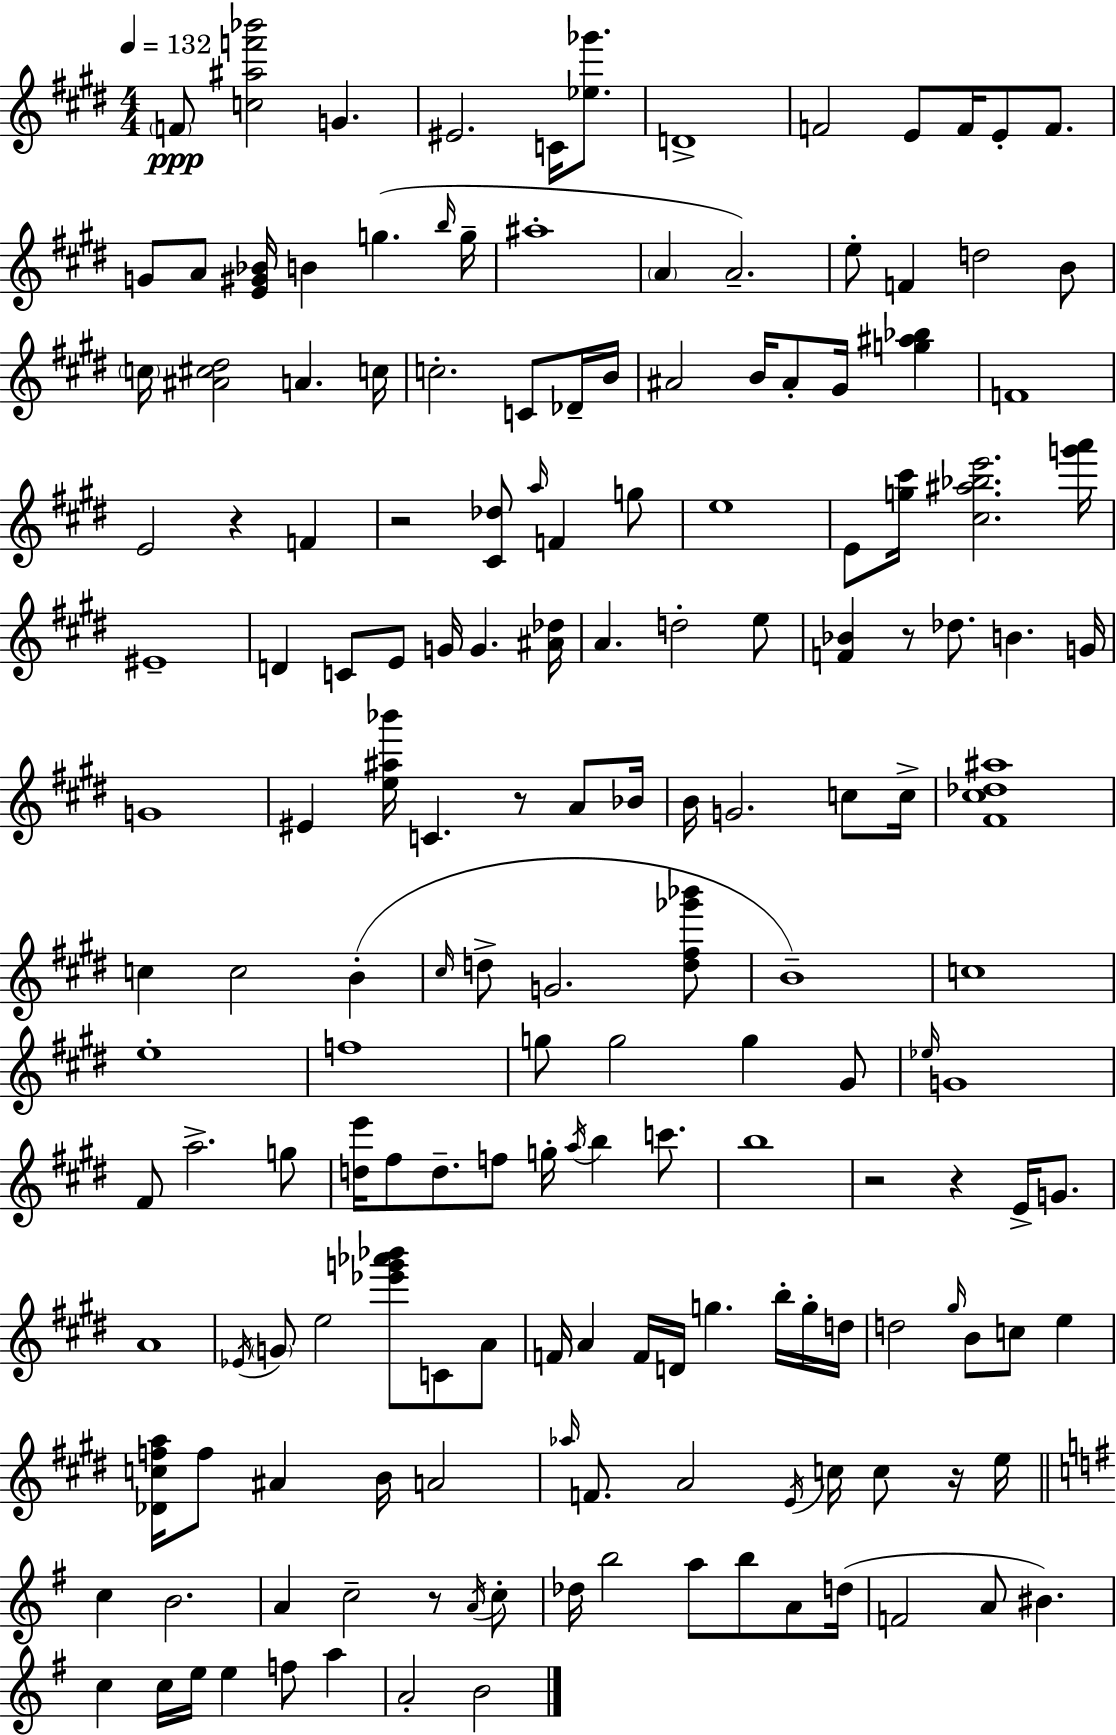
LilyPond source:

{
  \clef treble
  \numericTimeSignature
  \time 4/4
  \key e \major
  \tempo 4 = 132
  \parenthesize f'8\ppp <c'' ais'' f''' bes'''>2 g'4. | eis'2. c'16 <ees'' ges'''>8. | d'1-> | f'2 e'8 f'16 e'8-. f'8. | \break g'8 a'8 <e' gis' bes'>16 b'4 g''4.( \grace { b''16 } g''16-- | ais''1-. | \parenthesize a'4 a'2.--) | e''8-. f'4 d''2 b'8 | \break \parenthesize c''16 <ais' cis'' dis''>2 a'4. c''16 | c''2.-. c'8 des'16-- b'16 | ais'2 b'16 ais'8-. gis'16 <g'' ais'' bes''>4 | f'1 | \break e'2 r4 f'4 | r2 <cis' des''>8 \grace { a''16 } f'4 g''8 | e''1 | e'8 <g'' cis'''>16 <cis'' ais'' bes'' e'''>2. <g''' a'''>16 | \break eis'1-- | d'4 c'8 e'8 g'16 g'4. <ais' des''>16 | a'4. d''2-. e''8 | <f' bes'>4 r8 des''8. b'4. g'16 | \break g'1 | eis'4 <e'' ais'' bes'''>16 c'4. r8 a'8 bes'16 | b'16 g'2. c''8 c''16-> | <fis' cis'' des'' ais''>1 | \break c''4 c''2 b'4-.( | \grace { cis''16 } d''8-> g'2. <d'' fis'' ges''' bes'''>8 | b'1--) | c''1 | \break e''1-. | f''1 | g''8 g''2 g''4 gis'8 | \grace { ees''16 } g'1 | \break fis'8 a''2.-> g''8 | <d'' e'''>16 fis''8 d''8.-- f''8 g''16-. \acciaccatura { a''16 } b''4 c'''8. | b''1 | r2 r4 e'16-> g'8. | \break a'1 | \acciaccatura { ees'16 } \parenthesize g'8 e''2 <ees''' g''' aes''' bes'''>8 c'8 a'8 | f'16 a'4 f'16 d'16 g''4. b''16-. g''16-. d''16 | d''2 \grace { gis''16 } b'8 c''8 e''4 | \break <des' c'' f'' a''>16 f''8 ais'4 b'16 a'2 | \grace { aes''16 } f'8. a'2 \acciaccatura { e'16 } c''16 c''8 r16 e''16 | \bar "||" \break \key g \major c''4 b'2. | a'4 c''2-- r8 \acciaccatura { a'16 } c''8-. | des''16 b''2 a''8 b''8 a'8 d''16( | f'2 a'8 bis'4.) | \break c''4 c''16 e''16 e''4 f''8 a''4 | a'2-. b'2 | \bar "|."
}